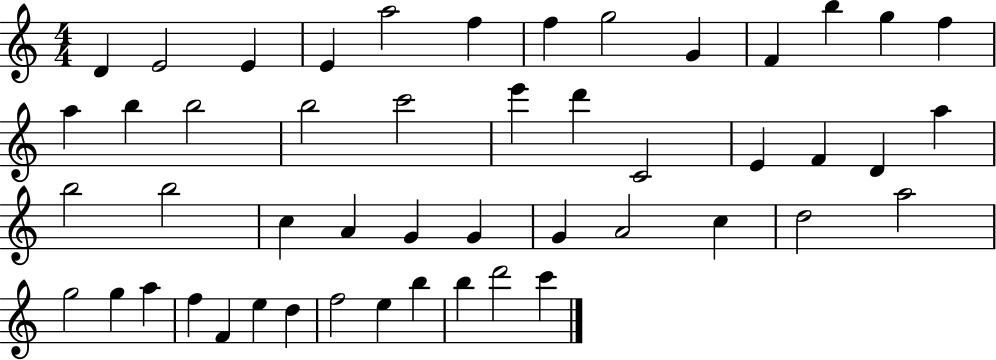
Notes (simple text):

D4/q E4/h E4/q E4/q A5/h F5/q F5/q G5/h G4/q F4/q B5/q G5/q F5/q A5/q B5/q B5/h B5/h C6/h E6/q D6/q C4/h E4/q F4/q D4/q A5/q B5/h B5/h C5/q A4/q G4/q G4/q G4/q A4/h C5/q D5/h A5/h G5/h G5/q A5/q F5/q F4/q E5/q D5/q F5/h E5/q B5/q B5/q D6/h C6/q